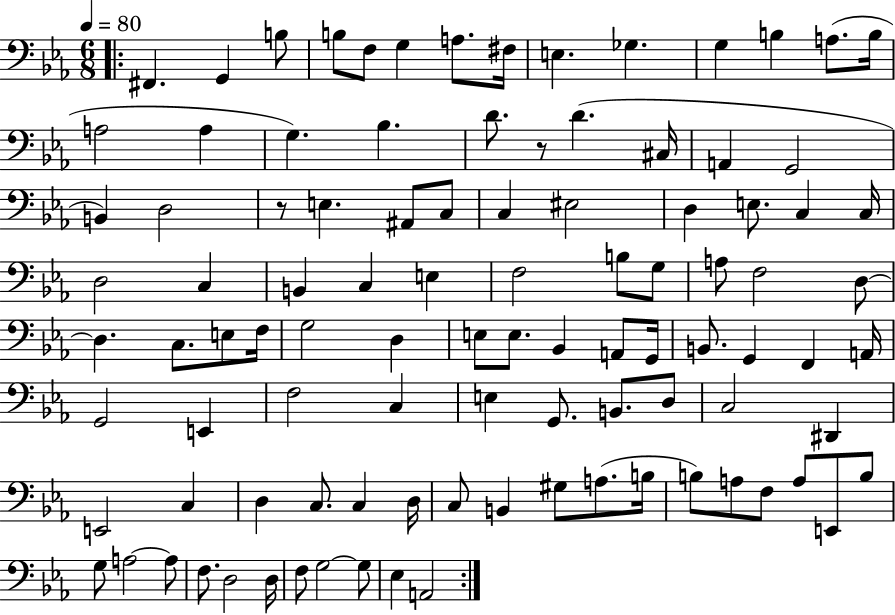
X:1
T:
M:6/8
L:1/8
Q:1/4=80
K:Eb clef=bass
|: ^F,,3 G,,2 =B, | =B, F, G,2 =A,3/2 ^F,/2 | =E,3 _G,3 | G,2 =B,2 (=A,3/2 =B,/2 |
=A,4 =A,2 | G,3) B,3 | D3/2 z (D3 ^C,/2 | =A,,2 G,,4 |
=B,,2) D,4 | z =E,3 ^A,, C, | C,2 ^E,4 | D,2 =E,3/2 C,2 C,/2 |
D,4 C,2 | =B,,2 C,2 =E,2 | F,4 =B, G, | =A, F,4 D,- |
D,3 C,3/2 =E, F,/2 | G,4 D,2 | =E, =E,3/2 B,,2 =A,, G,,/2 | =B,,3/2 G,,2 F,,2 =A,,/2 |
G,,4 =E,,2 | F,4 C,2 | =E,2 G,,3/2 =B,,3/2 D, | C,4 ^D,,2 |
=E,,4 C,2 | D,2 C,3/2 C,2 D,/2 | C, =B,,2 ^G, (=A,3/2 =B,/2 | =B,) =A, F, =A, =E,, =B, |
G, =A,4- =A, | F,3/2 D,4 D,/2 | F, G,4- G, | E,2 =A,,4 :|